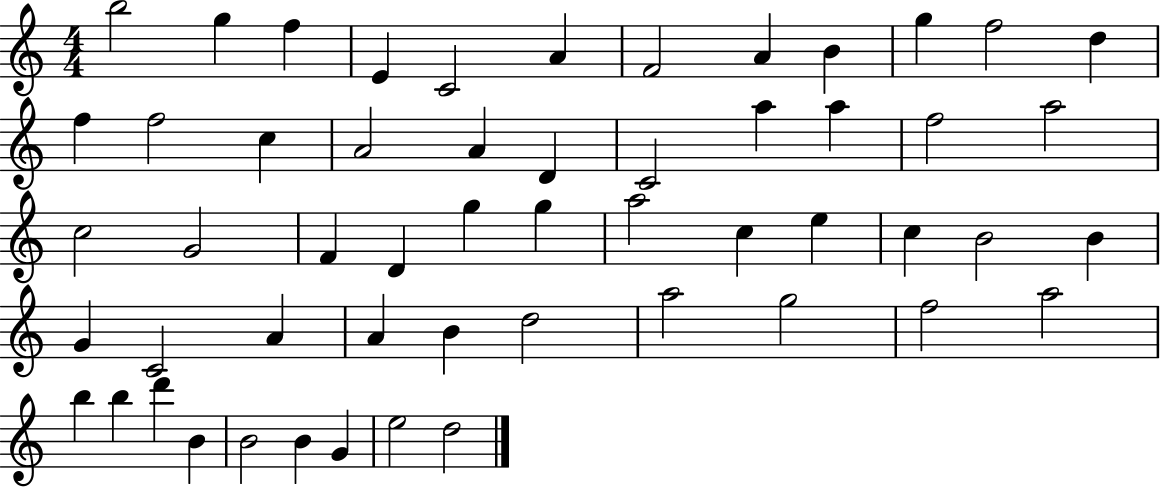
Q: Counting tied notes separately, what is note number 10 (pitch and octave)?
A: G5